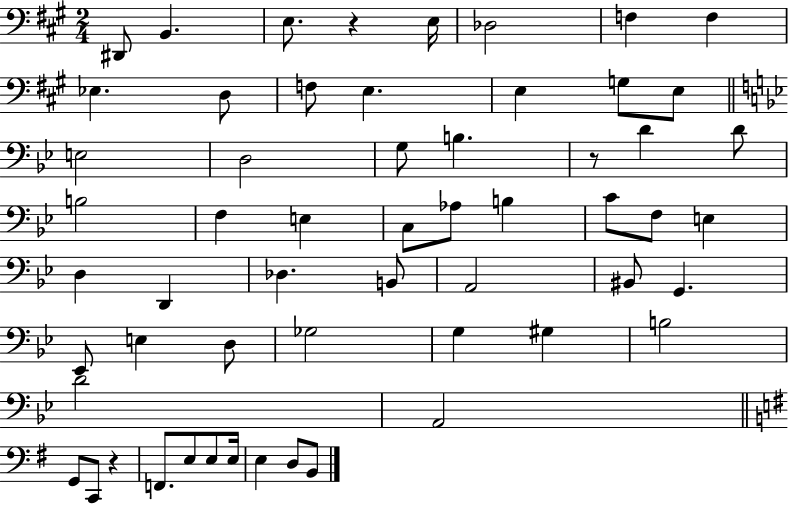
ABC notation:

X:1
T:
M:2/4
L:1/8
K:A clef=bass
^D,, B,,3 | E,3/2 z2 E,/2 | _D,4 | =F,2 =F,2 |
_E,3 D, | =F, E,3 | E,2 =G, E, ||
K:Bb clef=bass
=E,4 | D,4 | G, =B,3 | z D2 D |
=B,4 | F,2 =E,2 | C, _A, =B,2 | C F, =E,2 |
D,2 D,,2 | _D,3 =B,, | A,,4 | ^B,, G,,3 |
E,, =E,2 D, | _G,4 | G,2 ^G,2 | =B,4 |
D4 | A,,4 ||
K:Em clef=bass
G,, C,, z2 | =F,,3/2 E, E, E,/2 | E,2 D, B,, |]